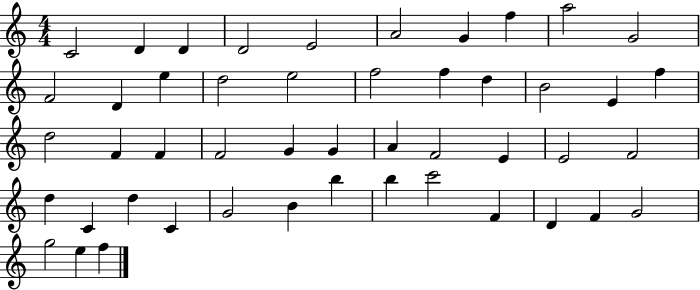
X:1
T:
M:4/4
L:1/8
K:C
C4 D2 D2 | D4 E4 | A4 G2 f2 | a4 G4 |
F4 D2 e2 | d4 e4 | f4 f2 d2 | B4 E2 f2 |
d4 F2 F2 | F4 G2 G2 | A2 F4 E2 | E4 F4 |
d2 C2 d2 C2 | G4 B2 b2 | b2 c'4 F2 | D2 F2 G4 |
g4 e2 f2 |]